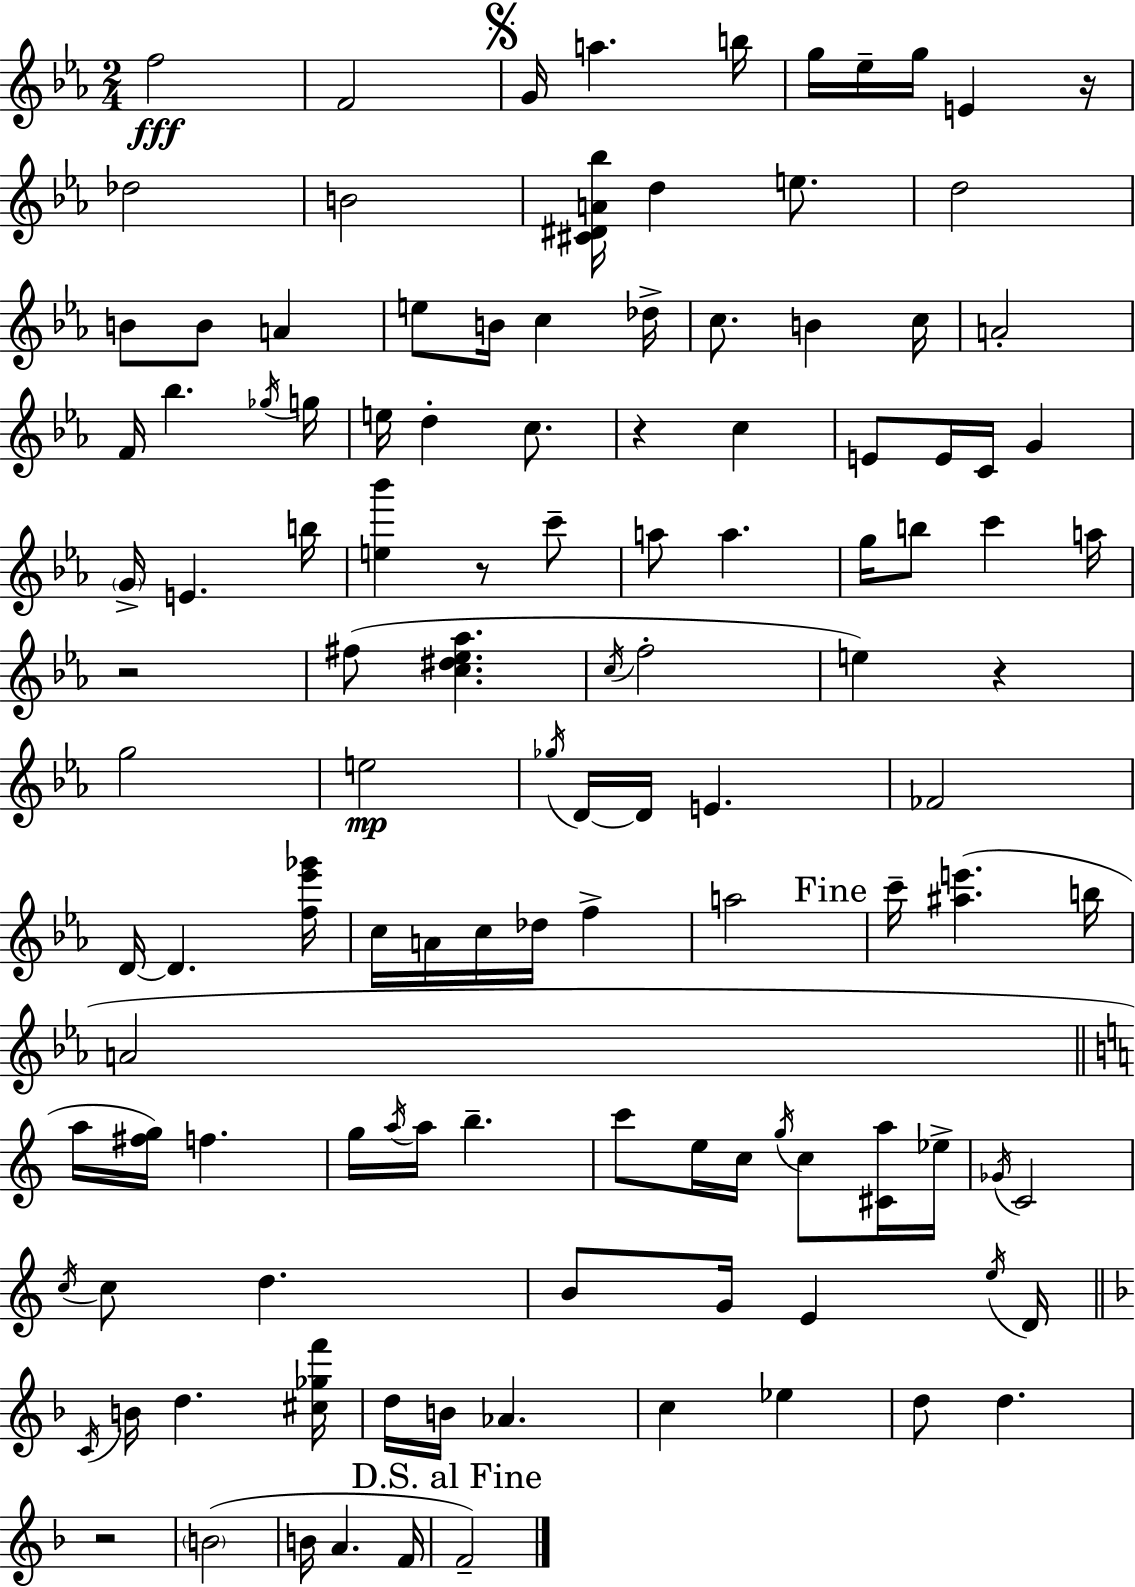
F5/h F4/h G4/s A5/q. B5/s G5/s Eb5/s G5/s E4/q R/s Db5/h B4/h [C#4,D#4,A4,Bb5]/s D5/q E5/e. D5/h B4/e B4/e A4/q E5/e B4/s C5/q Db5/s C5/e. B4/q C5/s A4/h F4/s Bb5/q. {Gb5/s} G5/s E5/s D5/q C5/e. R/q C5/q E4/e E4/s C4/s G4/q G4/s E4/q. B5/s [E5,Bb6]/q R/e C6/e A5/e A5/q. G5/s B5/e C6/q A5/s R/h F#5/e [C5,D#5,Eb5,Ab5]/q. {C5/s} F5/h E5/q R/q G5/h E5/h {Gb5/s} D4/s D4/s E4/q. Fb4/h D4/s D4/q. [F5,Eb6,Gb6]/s C5/s A4/s C5/s Db5/s F5/q A5/h C6/s [A#5,E6]/q. B5/s A4/h A5/s [F#5,G5]/s F5/q. G5/s {A5/s} A5/s B5/q. C6/e E5/s C5/s {G5/s} C5/e [C#4,A5]/s Eb5/s {Gb4/s} C4/h {C5/s} C5/e D5/q. B4/e G4/s E4/q {E5/s} D4/s {C4/s} B4/s D5/q. [C#5,Gb5,F6]/s D5/s B4/s Ab4/q. C5/q Eb5/q D5/e D5/q. R/h B4/h B4/s A4/q. F4/s F4/h